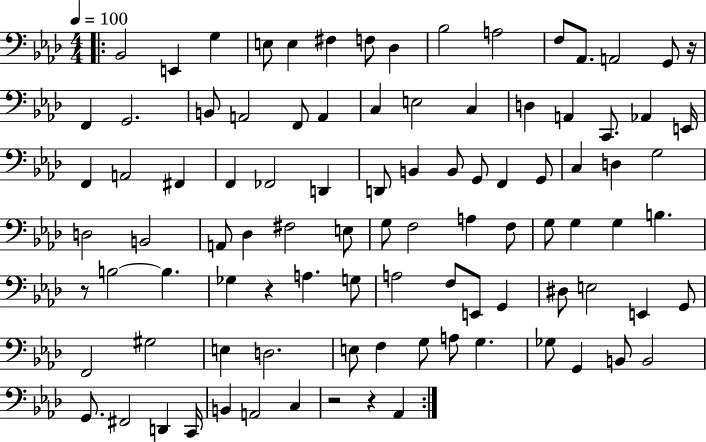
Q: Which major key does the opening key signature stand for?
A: Ab major